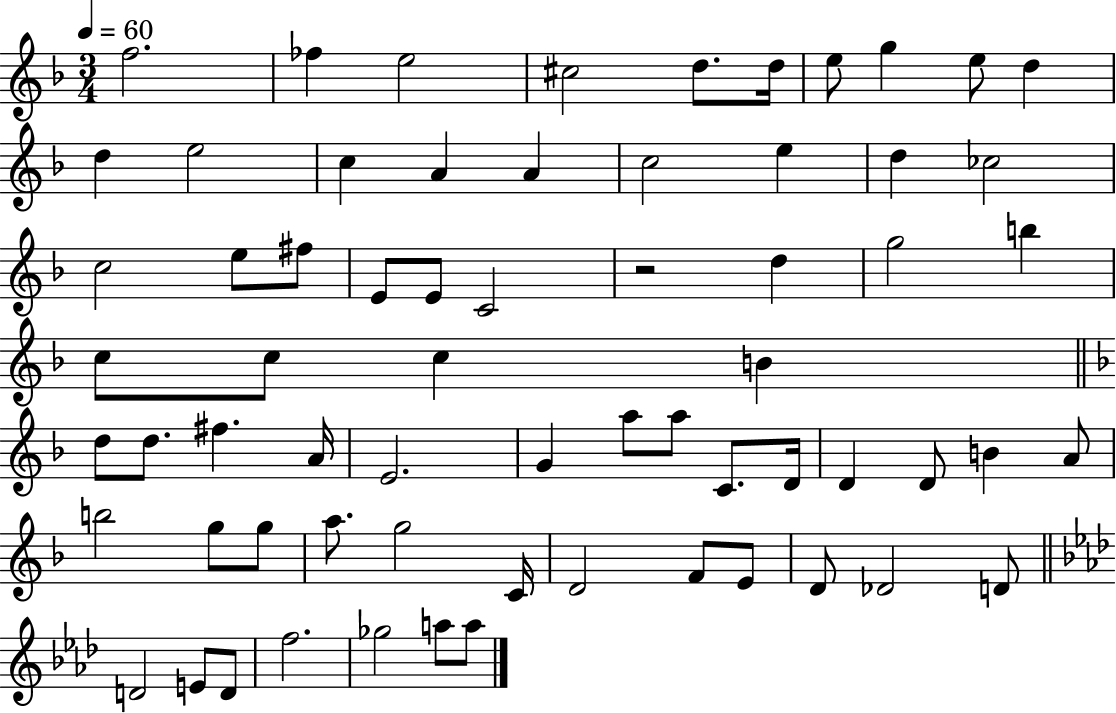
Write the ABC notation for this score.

X:1
T:
M:3/4
L:1/8
Q:1/4=60
K:F
f6 | _f2 e4 | ^c4 d3/2 d/2 | e g2 e d2 |
d2 e4 | c2 A2 A2 | c4 e2 | d2 _c4 |
c4 e ^f | E E C4 | z4 d2 | g4 =b2 |
c c c2 =B2 ||
K:F
d d3/2 ^f3 A/2 | E6 | G2 a a C3/2 D/2 | D2 D =B2 A |
=b4 g g | a3/2 g4 C/2 | D4 F E | D _D4 =D ||
K:Ab
=D4 =E =D | f6 | _g4 =a =a |]